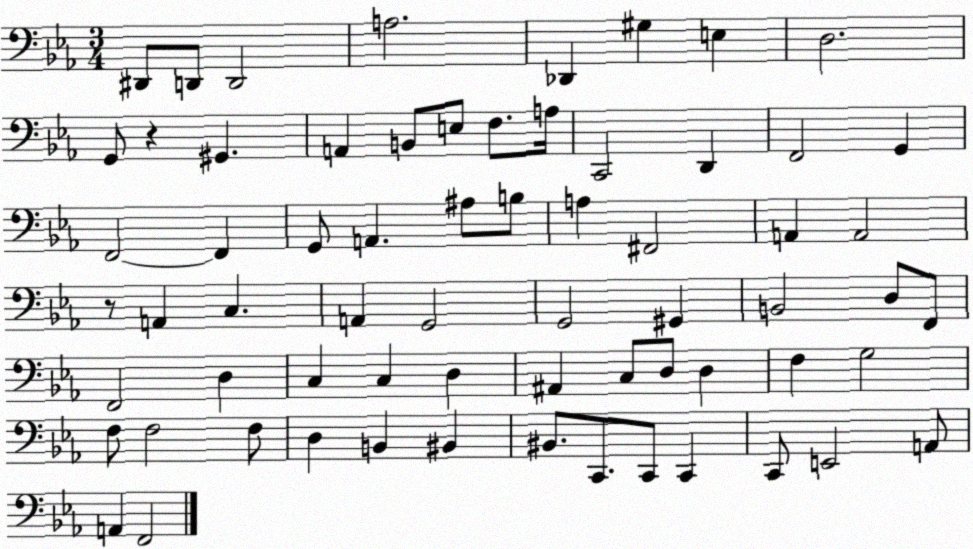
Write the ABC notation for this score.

X:1
T:
M:3/4
L:1/8
K:Eb clef=bass
^D,, =D,, =D,,4 | =A,6 | _D,,2 ^G,2 =E,2 | D,6 |
G,, z2 ^G,,3 | =A,,2 =B,, =E, F,3/2 =A,/2 | C,,4 D,,2 | F,,4 G,,2 |
F,,4- F,,2 | G,, =A,,3 ^A, =B, | =A,2 ^F,,4 | =A,,2 =A,,4 |
z =A,,2 C,3 | =A,,2 G,,4 | G,,4 ^G,,2 | =B,,4 D, F,, |
F,,4 D,2 | C,2 C,2 D,2 | ^A,,2 C, D, D,2 | F,2 G,4 |
F, F,4 F, | D,2 =B,,2 ^B,,2 | ^B,,3/2 C,,3/2 C,, C,,2 | C,, =E,,4 =A,, |
=A,,2 F,,4 |]